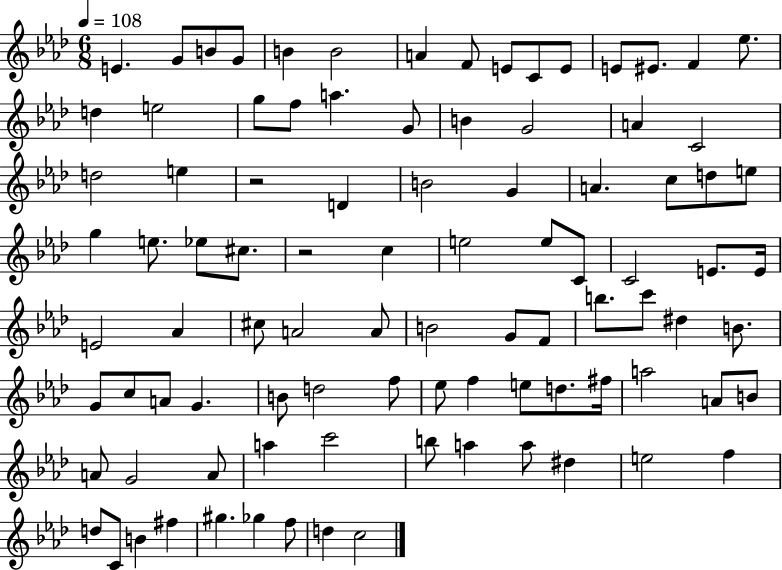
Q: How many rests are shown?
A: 2